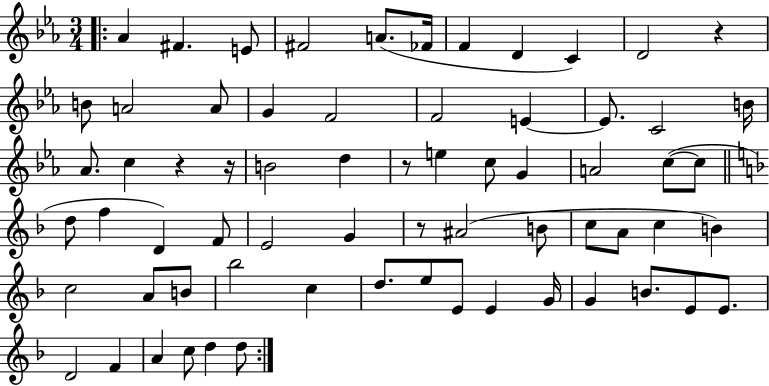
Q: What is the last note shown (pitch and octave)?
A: D5